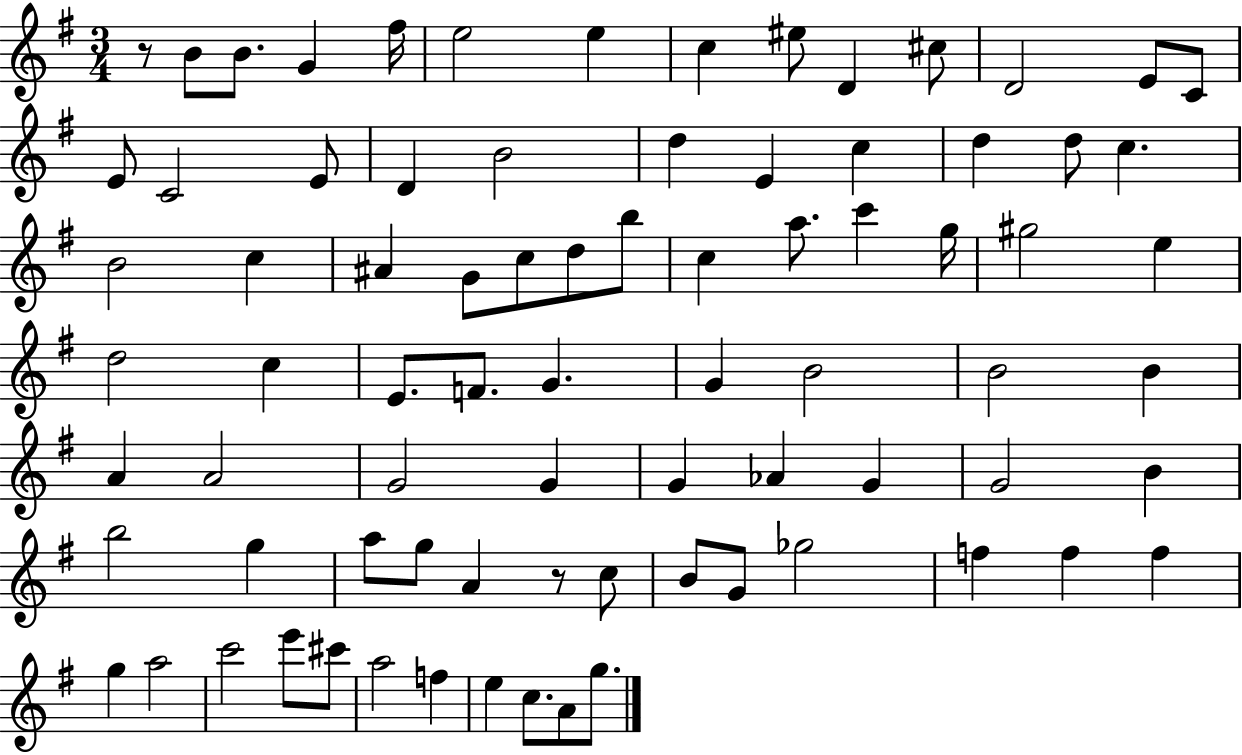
{
  \clef treble
  \numericTimeSignature
  \time 3/4
  \key g \major
  r8 b'8 b'8. g'4 fis''16 | e''2 e''4 | c''4 eis''8 d'4 cis''8 | d'2 e'8 c'8 | \break e'8 c'2 e'8 | d'4 b'2 | d''4 e'4 c''4 | d''4 d''8 c''4. | \break b'2 c''4 | ais'4 g'8 c''8 d''8 b''8 | c''4 a''8. c'''4 g''16 | gis''2 e''4 | \break d''2 c''4 | e'8. f'8. g'4. | g'4 b'2 | b'2 b'4 | \break a'4 a'2 | g'2 g'4 | g'4 aes'4 g'4 | g'2 b'4 | \break b''2 g''4 | a''8 g''8 a'4 r8 c''8 | b'8 g'8 ges''2 | f''4 f''4 f''4 | \break g''4 a''2 | c'''2 e'''8 cis'''8 | a''2 f''4 | e''4 c''8. a'8 g''8. | \break \bar "|."
}